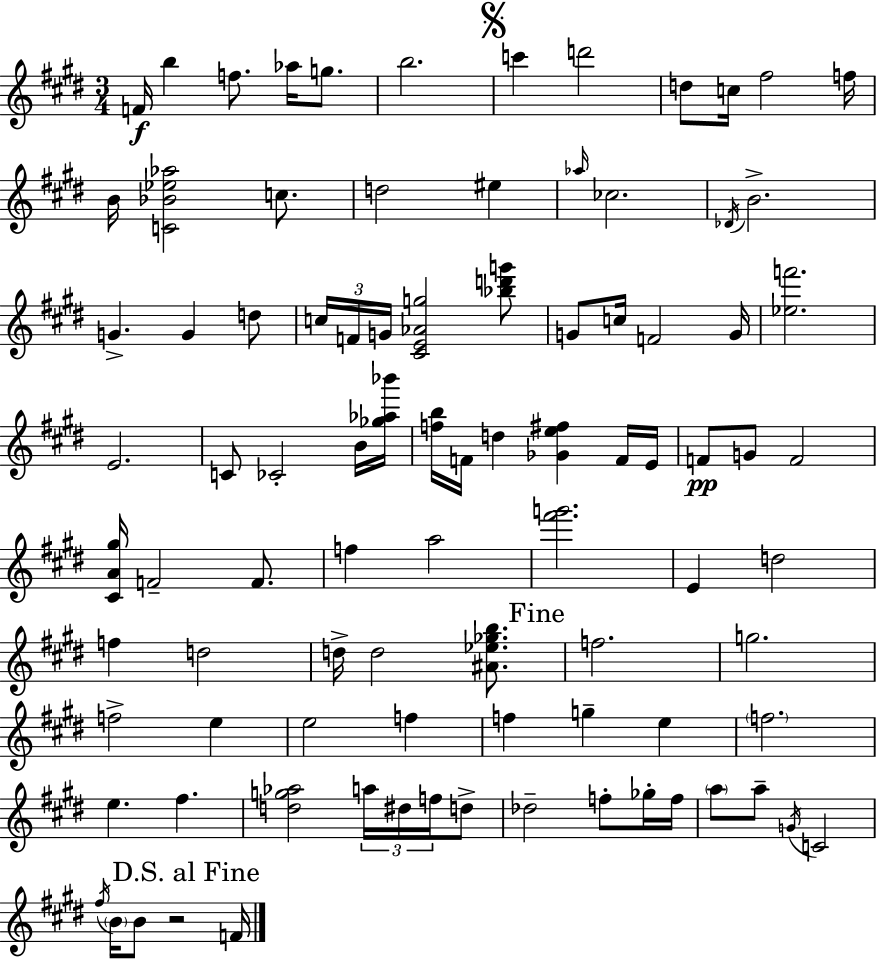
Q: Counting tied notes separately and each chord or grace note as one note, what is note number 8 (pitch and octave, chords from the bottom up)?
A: D6